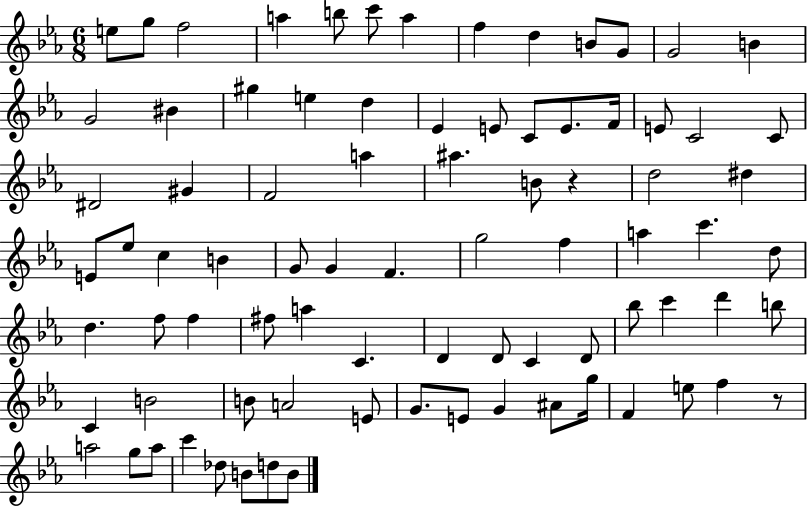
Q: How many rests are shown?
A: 2